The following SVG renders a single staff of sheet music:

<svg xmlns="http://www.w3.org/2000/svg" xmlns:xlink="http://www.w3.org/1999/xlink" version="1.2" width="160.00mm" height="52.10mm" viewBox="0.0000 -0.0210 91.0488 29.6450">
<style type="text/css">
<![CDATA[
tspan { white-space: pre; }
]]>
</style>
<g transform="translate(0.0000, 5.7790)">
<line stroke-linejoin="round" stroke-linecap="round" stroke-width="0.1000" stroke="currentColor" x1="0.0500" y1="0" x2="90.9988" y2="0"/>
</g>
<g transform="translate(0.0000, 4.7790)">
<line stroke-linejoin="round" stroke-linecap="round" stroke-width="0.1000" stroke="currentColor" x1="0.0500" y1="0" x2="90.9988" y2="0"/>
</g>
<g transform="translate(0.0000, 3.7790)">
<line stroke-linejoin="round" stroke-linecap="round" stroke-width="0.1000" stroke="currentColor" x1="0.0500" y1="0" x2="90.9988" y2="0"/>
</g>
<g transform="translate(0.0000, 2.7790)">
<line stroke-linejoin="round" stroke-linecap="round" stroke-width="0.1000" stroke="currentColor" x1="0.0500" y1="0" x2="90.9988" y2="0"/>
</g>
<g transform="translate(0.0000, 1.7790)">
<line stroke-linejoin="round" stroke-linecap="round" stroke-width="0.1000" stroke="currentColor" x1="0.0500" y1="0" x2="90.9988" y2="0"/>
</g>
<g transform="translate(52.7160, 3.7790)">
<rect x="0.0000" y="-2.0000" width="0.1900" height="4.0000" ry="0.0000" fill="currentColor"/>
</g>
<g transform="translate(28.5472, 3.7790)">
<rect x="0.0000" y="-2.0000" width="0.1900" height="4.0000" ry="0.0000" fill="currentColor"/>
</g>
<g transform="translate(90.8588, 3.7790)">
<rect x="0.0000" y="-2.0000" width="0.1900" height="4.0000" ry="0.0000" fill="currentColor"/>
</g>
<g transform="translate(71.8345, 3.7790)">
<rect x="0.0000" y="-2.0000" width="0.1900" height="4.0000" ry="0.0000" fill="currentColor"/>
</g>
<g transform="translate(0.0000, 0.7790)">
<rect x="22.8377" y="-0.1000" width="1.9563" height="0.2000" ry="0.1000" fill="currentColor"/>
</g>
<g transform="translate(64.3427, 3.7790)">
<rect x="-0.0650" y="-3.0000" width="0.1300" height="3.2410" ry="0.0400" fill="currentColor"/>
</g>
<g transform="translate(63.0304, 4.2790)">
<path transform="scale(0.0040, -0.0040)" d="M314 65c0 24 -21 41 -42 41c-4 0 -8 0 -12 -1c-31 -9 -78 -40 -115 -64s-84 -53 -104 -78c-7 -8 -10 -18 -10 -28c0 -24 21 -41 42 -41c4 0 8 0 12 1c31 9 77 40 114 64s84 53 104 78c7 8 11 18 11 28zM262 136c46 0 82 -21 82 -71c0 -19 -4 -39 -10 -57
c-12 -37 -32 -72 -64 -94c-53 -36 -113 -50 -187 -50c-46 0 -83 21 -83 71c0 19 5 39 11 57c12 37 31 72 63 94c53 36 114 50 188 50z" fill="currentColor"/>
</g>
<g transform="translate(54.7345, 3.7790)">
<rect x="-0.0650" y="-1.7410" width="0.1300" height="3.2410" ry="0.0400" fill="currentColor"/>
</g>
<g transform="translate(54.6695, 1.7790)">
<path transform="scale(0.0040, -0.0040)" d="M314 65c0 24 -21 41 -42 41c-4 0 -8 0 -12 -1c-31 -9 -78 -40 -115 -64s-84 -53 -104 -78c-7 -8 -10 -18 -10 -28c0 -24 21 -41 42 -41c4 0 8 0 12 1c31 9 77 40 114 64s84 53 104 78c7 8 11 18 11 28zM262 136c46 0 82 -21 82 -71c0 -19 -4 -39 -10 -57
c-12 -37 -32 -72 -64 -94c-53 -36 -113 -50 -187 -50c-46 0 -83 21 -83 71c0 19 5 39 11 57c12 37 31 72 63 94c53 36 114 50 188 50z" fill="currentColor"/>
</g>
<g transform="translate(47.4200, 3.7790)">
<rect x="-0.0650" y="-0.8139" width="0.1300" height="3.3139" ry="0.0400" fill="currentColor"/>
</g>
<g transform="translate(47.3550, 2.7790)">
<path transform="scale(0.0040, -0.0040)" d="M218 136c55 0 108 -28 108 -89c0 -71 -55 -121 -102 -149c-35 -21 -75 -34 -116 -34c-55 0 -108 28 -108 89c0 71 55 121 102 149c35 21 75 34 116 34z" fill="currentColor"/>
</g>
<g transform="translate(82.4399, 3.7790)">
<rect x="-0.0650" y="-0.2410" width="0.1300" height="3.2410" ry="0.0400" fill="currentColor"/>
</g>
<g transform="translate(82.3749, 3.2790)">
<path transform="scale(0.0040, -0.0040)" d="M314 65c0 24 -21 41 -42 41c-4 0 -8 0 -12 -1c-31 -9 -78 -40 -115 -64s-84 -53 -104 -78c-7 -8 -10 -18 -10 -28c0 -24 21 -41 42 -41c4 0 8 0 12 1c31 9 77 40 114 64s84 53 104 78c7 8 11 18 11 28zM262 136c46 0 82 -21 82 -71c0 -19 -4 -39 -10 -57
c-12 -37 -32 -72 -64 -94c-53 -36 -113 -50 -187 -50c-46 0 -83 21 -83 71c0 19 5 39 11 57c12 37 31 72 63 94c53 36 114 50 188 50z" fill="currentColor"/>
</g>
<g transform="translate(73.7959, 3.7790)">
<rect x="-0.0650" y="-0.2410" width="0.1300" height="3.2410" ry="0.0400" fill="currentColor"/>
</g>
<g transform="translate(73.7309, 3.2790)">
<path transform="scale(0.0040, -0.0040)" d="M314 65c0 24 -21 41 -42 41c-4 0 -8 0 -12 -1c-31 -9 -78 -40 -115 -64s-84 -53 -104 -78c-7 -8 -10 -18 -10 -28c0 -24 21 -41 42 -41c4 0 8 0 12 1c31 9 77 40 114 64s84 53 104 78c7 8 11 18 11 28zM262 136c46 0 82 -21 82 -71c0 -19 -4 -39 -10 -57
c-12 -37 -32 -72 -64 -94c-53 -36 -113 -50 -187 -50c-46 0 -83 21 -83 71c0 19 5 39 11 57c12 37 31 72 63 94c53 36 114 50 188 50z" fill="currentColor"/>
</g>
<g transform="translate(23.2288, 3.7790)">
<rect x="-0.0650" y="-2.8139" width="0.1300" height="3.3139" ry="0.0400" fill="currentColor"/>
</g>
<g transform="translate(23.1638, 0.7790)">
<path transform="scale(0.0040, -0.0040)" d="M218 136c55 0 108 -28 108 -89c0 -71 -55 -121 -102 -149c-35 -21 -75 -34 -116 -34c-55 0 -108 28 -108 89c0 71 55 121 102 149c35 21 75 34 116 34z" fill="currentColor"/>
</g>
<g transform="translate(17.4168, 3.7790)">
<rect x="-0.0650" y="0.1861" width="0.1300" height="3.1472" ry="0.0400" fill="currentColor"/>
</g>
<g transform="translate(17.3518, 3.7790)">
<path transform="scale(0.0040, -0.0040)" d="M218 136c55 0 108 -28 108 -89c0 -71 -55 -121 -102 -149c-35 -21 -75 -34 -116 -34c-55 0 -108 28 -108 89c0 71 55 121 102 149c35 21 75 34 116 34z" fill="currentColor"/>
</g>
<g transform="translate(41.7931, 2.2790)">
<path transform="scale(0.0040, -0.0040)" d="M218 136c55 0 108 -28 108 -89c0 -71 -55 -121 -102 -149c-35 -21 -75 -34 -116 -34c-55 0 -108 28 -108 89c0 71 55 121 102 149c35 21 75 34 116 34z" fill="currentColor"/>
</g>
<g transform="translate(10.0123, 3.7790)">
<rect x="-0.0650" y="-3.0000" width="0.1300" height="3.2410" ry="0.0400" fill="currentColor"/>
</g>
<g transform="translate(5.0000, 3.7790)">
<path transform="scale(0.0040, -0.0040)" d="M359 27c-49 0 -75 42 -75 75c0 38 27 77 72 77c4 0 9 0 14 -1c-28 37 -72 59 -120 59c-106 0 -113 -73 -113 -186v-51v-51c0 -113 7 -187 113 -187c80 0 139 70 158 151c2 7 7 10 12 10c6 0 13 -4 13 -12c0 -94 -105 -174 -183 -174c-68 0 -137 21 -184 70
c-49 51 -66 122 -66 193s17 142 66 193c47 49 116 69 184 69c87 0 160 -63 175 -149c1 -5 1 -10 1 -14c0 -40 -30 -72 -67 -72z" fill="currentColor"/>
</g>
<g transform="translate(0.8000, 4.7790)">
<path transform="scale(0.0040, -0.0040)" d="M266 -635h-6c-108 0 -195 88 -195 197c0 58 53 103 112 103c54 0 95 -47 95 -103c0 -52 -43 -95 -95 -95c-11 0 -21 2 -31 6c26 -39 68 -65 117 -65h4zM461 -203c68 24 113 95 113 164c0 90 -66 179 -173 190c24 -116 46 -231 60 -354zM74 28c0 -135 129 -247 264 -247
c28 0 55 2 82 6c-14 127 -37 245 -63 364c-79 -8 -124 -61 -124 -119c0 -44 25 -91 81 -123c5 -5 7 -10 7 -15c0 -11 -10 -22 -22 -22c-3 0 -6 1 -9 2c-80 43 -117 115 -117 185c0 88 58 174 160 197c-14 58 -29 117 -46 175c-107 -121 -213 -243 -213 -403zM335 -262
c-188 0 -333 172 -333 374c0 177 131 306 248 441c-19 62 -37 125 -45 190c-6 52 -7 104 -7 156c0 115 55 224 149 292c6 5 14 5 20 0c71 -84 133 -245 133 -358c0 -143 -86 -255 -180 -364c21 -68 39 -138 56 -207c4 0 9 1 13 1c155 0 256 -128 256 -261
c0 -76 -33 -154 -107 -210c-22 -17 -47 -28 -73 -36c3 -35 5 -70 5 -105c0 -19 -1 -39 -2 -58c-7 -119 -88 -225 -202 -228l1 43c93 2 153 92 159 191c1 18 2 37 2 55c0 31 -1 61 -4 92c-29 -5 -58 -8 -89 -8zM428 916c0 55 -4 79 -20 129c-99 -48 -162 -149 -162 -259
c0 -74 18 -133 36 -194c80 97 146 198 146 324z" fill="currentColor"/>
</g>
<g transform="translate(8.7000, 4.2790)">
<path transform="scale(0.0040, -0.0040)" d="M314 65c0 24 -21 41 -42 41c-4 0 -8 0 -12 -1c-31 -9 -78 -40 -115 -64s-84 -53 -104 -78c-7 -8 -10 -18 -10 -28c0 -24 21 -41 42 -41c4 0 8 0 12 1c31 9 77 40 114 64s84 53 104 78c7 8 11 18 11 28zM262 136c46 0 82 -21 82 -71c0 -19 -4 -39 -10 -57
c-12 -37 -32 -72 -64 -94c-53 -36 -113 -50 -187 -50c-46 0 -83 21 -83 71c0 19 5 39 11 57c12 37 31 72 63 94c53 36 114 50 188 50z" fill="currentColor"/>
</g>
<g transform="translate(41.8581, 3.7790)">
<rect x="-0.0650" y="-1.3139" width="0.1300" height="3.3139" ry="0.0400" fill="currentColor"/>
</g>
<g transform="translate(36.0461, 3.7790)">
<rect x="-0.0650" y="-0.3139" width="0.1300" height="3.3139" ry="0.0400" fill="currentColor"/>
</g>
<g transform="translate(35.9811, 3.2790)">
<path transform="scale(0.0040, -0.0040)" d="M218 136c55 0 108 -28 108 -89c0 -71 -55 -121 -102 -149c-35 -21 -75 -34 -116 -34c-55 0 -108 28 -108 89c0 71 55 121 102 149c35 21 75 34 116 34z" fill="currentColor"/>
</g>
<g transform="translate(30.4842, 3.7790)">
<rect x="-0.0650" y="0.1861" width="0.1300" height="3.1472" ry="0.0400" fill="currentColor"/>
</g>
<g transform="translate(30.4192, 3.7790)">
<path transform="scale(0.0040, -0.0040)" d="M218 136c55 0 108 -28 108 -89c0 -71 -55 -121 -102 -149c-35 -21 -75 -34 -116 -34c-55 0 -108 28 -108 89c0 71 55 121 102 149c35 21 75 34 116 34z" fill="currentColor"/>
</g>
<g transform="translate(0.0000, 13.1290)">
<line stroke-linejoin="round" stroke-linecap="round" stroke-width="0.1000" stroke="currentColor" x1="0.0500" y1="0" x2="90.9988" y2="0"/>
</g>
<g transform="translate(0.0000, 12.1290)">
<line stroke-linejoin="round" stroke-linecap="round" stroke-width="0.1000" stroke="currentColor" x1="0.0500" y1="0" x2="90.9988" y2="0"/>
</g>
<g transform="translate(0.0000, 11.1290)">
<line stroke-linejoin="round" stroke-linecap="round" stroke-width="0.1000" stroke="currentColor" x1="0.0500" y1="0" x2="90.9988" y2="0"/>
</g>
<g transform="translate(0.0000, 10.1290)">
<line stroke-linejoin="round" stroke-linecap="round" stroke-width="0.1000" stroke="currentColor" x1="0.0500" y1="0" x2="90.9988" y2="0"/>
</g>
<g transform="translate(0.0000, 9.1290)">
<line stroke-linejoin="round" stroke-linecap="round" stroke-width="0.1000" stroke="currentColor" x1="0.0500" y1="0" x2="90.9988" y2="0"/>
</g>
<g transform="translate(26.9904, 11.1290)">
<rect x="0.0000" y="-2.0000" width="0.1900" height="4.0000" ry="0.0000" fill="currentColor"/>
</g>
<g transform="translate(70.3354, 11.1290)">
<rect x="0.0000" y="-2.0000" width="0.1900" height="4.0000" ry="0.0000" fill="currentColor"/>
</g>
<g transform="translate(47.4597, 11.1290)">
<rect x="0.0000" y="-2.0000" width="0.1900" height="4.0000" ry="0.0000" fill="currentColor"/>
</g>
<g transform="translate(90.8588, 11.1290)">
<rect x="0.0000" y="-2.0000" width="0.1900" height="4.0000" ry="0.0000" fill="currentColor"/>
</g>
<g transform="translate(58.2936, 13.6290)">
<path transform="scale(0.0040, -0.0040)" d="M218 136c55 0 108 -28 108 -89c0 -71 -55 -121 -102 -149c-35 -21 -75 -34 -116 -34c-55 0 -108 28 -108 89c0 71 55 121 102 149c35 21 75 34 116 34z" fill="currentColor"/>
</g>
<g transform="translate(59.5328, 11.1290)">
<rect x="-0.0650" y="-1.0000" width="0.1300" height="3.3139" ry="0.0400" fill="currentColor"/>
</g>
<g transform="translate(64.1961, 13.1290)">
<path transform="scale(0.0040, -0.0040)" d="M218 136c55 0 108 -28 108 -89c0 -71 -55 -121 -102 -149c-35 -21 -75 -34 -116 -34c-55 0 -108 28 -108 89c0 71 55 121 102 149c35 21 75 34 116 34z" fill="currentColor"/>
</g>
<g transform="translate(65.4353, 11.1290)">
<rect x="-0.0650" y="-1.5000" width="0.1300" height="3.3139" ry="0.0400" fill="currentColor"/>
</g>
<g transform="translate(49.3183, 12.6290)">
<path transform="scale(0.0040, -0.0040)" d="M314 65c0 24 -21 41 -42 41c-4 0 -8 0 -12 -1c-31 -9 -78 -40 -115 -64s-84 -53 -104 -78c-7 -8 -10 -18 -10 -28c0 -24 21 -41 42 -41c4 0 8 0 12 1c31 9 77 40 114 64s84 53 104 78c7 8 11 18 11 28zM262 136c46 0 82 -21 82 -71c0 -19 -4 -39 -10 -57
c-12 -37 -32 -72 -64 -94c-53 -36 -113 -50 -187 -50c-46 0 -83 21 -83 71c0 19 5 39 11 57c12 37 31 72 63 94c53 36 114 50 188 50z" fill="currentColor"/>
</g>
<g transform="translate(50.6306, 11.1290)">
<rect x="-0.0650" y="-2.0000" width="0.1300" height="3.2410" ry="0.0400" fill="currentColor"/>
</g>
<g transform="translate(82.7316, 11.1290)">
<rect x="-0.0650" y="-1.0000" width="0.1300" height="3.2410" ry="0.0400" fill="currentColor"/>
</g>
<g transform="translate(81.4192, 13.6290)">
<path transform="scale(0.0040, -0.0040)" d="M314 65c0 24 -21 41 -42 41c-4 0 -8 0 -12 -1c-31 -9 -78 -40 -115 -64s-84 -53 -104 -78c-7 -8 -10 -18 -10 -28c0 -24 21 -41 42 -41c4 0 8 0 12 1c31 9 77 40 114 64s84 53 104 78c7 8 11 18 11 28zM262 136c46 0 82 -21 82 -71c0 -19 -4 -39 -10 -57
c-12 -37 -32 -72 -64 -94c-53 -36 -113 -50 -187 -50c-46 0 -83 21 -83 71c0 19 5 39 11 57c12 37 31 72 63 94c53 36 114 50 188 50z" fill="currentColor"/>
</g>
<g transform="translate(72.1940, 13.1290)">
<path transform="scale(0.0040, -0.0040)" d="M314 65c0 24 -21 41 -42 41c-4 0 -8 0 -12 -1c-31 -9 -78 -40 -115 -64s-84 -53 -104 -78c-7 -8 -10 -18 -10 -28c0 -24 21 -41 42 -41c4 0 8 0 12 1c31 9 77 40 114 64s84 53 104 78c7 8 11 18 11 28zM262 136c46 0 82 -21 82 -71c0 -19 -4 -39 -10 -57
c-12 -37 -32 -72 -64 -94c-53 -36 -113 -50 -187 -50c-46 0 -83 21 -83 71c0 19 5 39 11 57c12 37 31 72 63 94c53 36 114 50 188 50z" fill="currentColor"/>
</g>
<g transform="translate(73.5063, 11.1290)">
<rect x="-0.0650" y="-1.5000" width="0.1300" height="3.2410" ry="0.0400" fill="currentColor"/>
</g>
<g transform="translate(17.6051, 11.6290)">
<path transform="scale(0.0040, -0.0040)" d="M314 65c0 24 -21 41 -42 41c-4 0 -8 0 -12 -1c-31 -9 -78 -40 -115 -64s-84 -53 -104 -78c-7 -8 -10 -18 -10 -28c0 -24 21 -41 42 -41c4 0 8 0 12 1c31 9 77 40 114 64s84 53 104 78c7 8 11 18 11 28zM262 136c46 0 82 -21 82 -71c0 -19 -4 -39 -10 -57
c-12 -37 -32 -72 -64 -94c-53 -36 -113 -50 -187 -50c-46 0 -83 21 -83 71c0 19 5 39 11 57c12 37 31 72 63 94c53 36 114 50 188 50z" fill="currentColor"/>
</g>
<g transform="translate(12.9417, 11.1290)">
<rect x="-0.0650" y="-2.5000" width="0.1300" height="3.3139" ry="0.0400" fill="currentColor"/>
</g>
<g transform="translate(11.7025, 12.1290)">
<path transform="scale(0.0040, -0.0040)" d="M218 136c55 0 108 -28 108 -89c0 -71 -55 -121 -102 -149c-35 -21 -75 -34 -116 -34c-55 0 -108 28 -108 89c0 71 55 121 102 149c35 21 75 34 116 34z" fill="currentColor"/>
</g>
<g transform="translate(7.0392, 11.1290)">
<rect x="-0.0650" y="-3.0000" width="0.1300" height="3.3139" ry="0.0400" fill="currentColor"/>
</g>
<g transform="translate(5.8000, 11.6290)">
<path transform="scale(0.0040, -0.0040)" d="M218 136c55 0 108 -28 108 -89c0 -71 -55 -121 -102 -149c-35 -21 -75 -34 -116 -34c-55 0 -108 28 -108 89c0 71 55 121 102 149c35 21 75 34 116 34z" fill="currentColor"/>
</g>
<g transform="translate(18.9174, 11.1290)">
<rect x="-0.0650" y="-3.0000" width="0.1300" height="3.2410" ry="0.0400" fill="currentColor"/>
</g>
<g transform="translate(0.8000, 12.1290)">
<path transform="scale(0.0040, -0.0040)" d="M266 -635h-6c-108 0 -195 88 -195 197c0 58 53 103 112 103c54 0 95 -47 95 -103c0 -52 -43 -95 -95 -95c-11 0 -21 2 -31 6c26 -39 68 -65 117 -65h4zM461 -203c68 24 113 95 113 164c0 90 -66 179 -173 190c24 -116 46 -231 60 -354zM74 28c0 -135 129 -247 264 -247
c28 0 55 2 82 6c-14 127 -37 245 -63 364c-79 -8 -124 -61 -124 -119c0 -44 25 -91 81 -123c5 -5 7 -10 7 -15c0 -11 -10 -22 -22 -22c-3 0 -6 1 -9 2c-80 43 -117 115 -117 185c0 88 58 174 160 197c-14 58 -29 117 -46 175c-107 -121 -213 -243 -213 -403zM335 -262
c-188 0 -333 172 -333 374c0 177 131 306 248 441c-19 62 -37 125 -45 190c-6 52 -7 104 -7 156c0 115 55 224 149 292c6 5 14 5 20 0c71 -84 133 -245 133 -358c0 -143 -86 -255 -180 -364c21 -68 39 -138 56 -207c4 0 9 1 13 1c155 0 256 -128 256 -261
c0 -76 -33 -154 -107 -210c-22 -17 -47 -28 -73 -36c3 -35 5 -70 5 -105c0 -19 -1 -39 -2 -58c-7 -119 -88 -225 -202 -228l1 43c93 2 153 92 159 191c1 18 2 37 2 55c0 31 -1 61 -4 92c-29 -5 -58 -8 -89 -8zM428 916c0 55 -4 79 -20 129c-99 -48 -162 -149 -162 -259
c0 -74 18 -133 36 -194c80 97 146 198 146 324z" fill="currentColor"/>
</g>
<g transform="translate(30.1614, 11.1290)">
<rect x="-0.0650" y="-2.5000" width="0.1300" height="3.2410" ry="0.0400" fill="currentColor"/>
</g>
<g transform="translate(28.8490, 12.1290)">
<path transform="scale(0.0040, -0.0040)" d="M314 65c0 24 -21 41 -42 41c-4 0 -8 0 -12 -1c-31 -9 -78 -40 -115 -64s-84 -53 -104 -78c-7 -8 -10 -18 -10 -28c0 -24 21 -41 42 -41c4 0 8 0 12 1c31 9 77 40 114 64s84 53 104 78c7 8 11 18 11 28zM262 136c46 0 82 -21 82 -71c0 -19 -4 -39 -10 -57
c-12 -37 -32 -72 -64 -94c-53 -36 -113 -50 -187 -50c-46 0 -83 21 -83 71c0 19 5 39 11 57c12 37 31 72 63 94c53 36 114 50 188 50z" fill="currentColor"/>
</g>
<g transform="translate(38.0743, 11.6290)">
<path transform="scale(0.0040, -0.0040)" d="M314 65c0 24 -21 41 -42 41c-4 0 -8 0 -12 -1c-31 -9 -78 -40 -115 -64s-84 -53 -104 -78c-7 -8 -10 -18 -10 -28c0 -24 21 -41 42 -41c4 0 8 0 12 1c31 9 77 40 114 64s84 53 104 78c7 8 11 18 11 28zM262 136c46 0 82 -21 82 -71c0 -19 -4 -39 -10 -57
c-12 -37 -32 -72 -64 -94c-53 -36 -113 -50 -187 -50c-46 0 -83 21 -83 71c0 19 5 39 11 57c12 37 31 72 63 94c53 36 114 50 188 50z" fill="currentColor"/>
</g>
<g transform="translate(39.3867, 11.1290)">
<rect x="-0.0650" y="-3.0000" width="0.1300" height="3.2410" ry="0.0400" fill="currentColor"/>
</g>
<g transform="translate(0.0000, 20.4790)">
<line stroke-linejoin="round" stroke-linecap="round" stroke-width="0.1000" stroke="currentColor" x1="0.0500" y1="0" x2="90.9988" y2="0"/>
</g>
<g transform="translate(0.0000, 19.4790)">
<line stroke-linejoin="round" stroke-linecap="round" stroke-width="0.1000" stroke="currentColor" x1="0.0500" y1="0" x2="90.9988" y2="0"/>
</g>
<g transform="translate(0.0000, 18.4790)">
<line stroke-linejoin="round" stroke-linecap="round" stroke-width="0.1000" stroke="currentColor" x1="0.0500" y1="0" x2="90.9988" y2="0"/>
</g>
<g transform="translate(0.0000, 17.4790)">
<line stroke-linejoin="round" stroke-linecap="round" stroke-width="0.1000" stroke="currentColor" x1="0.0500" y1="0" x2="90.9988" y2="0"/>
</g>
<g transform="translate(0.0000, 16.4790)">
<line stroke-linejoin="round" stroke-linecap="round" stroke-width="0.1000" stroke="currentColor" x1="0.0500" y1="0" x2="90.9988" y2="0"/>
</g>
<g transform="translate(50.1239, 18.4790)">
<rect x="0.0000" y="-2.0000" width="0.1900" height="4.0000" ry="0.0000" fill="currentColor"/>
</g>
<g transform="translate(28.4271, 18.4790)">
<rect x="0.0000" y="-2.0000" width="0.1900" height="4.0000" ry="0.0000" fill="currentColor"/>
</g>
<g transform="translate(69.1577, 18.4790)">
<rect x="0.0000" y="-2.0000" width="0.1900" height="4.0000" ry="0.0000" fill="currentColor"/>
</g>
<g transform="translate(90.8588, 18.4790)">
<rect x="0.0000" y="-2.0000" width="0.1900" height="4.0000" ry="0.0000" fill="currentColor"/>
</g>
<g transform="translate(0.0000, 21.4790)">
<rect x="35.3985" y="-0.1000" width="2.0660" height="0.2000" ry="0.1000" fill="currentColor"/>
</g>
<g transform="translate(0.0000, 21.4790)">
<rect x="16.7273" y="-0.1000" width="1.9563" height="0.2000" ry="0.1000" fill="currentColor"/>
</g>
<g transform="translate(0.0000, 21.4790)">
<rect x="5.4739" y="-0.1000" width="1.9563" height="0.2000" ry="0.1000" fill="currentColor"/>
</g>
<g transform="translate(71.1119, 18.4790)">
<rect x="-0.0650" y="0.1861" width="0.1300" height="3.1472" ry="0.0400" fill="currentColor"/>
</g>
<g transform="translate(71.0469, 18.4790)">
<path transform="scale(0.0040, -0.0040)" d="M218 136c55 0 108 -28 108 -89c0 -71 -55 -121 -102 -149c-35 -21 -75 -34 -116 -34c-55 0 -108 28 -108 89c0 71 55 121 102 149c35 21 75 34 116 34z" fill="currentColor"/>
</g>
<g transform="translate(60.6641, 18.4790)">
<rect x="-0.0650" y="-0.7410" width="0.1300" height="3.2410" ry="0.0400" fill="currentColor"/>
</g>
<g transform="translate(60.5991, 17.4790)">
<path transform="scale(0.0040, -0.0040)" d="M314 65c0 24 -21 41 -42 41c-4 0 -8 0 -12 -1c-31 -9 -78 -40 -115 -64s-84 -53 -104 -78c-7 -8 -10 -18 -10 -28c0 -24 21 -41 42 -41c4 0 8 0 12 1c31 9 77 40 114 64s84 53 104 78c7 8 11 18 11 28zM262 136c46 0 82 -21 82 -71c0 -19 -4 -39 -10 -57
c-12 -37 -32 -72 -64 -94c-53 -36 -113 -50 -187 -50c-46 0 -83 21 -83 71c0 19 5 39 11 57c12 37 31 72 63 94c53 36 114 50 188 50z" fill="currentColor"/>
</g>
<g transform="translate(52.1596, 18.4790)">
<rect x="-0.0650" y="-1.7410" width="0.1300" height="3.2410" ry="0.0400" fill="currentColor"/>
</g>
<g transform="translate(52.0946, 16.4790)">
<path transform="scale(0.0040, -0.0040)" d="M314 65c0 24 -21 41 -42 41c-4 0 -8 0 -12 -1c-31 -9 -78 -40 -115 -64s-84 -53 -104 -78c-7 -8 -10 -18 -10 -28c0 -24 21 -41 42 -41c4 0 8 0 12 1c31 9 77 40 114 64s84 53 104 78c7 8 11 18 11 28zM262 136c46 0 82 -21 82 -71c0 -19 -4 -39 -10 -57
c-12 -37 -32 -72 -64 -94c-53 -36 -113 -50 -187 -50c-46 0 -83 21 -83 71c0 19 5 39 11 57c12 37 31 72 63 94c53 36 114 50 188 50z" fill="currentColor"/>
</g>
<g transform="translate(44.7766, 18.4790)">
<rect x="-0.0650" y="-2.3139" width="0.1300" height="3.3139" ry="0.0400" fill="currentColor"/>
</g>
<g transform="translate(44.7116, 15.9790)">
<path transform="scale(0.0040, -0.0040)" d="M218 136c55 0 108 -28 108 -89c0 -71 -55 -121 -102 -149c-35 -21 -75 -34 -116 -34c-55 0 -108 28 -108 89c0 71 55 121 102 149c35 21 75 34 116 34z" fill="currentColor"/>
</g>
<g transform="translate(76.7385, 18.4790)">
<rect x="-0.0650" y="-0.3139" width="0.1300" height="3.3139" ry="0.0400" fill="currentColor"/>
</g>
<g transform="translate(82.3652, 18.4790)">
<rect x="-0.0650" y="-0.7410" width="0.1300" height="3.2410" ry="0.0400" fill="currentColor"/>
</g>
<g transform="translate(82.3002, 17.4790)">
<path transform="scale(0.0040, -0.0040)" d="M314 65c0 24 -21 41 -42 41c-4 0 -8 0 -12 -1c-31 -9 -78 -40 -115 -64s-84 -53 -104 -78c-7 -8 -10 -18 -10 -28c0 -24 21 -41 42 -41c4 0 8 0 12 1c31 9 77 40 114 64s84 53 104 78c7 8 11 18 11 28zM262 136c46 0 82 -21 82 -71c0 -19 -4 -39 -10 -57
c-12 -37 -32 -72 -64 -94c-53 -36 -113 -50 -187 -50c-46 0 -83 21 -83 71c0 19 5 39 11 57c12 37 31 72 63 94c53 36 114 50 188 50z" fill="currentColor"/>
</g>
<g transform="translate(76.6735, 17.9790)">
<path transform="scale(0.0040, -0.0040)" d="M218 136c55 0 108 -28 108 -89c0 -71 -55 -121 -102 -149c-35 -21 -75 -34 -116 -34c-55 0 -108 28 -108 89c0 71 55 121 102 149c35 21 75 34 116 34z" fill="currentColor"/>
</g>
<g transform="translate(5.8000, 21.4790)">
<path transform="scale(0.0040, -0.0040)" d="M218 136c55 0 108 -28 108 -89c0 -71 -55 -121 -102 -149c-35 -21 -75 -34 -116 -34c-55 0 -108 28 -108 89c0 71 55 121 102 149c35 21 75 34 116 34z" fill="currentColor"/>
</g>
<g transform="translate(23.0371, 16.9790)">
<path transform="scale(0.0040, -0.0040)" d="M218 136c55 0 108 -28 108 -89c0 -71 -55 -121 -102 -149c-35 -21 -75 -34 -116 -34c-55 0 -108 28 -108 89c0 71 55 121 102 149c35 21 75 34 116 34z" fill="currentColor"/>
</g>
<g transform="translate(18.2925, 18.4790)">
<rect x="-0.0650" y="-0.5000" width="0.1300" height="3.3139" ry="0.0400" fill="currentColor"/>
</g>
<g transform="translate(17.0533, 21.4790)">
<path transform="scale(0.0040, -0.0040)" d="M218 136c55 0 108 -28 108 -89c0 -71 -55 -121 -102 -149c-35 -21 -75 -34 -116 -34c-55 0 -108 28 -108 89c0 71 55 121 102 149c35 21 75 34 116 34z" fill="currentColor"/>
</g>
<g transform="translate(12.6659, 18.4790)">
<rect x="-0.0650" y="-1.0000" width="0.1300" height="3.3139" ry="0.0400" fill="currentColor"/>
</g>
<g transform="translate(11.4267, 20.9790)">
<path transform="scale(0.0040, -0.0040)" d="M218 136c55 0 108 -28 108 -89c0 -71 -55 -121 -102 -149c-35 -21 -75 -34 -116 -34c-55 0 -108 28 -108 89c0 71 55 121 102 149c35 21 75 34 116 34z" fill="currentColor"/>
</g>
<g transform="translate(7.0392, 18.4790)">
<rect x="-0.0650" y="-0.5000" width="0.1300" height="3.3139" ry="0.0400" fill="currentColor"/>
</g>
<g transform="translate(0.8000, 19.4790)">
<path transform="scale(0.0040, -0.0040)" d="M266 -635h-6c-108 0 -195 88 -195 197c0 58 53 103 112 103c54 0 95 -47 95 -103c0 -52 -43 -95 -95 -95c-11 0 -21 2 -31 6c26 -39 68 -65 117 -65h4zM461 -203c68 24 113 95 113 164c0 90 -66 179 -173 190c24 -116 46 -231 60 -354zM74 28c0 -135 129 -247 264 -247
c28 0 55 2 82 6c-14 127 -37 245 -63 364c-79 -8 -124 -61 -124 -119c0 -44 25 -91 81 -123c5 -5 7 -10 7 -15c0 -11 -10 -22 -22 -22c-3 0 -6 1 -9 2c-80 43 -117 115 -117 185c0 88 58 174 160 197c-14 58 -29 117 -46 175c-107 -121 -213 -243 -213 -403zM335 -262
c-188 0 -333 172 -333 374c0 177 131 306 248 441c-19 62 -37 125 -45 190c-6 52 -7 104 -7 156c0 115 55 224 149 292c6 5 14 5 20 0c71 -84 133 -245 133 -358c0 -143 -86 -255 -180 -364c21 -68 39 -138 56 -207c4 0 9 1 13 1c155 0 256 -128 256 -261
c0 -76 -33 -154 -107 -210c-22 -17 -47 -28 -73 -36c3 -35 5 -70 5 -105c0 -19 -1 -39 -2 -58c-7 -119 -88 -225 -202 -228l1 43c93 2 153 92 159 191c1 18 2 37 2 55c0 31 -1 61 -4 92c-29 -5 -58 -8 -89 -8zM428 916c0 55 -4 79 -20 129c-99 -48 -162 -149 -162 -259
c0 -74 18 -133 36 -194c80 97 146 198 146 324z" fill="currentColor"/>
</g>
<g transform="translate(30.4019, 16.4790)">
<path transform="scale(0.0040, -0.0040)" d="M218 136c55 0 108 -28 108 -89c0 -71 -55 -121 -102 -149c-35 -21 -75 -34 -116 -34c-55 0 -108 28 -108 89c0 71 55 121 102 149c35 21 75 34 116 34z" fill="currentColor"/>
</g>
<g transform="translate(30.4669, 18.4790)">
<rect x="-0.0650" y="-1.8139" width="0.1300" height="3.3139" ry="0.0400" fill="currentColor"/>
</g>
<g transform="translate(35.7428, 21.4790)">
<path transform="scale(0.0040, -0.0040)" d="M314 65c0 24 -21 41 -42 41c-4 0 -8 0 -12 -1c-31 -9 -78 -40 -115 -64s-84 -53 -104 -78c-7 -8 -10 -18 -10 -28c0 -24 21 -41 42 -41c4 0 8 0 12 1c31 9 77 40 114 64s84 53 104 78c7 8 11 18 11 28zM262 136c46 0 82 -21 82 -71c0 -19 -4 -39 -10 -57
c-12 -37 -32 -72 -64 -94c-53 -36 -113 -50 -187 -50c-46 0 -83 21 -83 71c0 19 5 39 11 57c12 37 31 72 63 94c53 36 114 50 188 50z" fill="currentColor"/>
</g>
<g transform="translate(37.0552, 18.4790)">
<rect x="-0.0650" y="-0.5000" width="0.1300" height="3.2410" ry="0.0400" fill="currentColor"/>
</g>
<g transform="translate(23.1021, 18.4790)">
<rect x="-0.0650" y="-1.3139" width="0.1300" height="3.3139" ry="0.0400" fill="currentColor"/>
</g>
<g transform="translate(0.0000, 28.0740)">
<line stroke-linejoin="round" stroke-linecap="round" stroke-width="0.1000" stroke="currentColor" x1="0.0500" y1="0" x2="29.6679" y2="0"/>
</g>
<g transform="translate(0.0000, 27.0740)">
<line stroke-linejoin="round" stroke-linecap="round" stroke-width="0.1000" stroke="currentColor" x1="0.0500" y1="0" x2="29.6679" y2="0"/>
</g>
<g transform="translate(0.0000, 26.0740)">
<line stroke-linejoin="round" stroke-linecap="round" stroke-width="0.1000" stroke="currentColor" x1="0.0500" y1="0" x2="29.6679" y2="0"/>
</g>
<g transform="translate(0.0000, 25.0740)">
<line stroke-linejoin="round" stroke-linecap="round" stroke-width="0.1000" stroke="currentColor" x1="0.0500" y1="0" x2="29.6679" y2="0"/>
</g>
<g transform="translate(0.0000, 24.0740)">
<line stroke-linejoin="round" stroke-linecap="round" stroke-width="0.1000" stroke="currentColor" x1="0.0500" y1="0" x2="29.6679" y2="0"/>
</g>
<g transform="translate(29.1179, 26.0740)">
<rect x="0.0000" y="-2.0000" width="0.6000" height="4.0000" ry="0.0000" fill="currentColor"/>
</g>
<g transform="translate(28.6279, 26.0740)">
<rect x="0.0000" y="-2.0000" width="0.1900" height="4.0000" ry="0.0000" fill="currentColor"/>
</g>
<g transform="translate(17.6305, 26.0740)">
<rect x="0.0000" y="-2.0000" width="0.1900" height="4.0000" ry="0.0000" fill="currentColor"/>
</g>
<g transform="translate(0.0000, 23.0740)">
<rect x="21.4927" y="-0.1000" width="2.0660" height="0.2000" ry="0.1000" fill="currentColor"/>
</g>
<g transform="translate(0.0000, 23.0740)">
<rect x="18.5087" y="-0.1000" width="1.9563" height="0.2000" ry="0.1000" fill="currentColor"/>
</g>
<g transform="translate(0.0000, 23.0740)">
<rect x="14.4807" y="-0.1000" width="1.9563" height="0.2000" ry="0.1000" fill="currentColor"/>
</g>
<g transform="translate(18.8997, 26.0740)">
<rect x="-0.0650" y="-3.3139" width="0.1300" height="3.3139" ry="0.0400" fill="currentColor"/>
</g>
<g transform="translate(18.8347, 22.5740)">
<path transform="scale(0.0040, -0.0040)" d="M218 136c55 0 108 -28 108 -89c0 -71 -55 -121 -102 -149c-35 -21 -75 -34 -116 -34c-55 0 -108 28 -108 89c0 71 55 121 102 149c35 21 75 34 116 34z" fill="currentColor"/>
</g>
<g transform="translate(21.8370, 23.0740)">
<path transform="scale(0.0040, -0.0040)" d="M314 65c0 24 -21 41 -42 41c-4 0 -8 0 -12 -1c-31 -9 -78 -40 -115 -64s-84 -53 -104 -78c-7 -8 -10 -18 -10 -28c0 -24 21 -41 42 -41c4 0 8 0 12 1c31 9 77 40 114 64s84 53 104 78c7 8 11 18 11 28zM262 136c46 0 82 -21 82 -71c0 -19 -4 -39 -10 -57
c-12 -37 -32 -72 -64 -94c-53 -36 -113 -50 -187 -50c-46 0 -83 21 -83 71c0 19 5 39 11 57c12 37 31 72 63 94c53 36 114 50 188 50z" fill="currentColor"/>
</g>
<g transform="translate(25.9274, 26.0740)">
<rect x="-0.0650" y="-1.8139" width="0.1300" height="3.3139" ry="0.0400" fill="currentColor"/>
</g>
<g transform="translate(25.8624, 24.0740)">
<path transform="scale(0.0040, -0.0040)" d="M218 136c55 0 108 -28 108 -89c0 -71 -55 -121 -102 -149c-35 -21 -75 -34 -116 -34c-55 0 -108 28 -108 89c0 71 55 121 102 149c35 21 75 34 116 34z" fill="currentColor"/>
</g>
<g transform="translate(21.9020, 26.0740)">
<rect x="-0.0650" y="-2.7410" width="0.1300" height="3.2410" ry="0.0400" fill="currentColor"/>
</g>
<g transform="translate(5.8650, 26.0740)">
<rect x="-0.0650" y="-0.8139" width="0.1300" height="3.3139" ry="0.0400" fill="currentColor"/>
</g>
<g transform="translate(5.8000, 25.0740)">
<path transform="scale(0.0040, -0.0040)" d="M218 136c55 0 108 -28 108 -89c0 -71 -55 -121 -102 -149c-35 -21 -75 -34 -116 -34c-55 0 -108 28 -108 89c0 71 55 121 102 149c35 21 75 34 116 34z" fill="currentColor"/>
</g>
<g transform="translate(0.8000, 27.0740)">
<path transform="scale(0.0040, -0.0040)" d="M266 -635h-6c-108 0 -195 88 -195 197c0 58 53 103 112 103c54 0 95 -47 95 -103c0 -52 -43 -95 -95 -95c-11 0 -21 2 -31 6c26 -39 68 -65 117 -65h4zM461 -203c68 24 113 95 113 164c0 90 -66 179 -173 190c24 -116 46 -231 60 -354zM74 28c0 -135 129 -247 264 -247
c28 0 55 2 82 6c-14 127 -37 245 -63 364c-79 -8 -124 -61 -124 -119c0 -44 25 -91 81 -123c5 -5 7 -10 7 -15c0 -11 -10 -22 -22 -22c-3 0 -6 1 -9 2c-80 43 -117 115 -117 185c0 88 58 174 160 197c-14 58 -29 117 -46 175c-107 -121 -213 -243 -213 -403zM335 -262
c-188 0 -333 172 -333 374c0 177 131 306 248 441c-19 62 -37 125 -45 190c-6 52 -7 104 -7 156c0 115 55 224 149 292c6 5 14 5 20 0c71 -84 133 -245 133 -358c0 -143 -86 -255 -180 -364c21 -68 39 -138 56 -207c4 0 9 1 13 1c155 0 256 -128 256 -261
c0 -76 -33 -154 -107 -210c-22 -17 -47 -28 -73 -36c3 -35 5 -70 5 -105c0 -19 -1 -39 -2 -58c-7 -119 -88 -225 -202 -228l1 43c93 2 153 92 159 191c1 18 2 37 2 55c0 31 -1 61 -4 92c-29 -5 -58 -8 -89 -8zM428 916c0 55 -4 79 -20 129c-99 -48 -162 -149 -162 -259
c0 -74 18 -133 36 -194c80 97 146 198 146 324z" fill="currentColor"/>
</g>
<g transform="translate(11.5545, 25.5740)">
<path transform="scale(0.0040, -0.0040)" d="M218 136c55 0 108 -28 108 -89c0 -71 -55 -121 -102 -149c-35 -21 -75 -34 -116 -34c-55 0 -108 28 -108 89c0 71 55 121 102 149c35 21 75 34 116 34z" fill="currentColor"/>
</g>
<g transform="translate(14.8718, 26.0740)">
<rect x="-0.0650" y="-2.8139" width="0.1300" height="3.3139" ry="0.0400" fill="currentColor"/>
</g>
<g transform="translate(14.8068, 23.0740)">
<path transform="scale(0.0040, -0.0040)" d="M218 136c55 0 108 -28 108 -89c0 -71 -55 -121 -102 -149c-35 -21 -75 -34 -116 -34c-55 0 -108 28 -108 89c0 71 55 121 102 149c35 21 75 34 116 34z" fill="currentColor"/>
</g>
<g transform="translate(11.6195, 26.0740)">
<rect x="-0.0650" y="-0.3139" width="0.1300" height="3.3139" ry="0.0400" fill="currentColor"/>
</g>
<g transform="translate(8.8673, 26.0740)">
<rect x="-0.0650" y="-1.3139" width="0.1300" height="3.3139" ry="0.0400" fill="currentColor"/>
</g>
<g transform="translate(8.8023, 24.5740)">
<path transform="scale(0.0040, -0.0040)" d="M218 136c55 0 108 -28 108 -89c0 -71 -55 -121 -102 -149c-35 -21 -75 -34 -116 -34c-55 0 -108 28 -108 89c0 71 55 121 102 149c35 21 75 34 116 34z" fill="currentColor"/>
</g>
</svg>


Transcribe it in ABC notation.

X:1
T:
M:C
L:1/8
K:C
A4 B2 a2 | B2 c2 e2 d2 | f4 A4 | c4 c4 |
A2 G2 A4 | G4 A4 | F4 D2 E2 | E4 D4 |
C2 D2 C2 e2 | f2 C4 g2 | f4 d4 | B2 c2 d4 |
d2 e2 c2 a2 | b2 a4 f2 |]